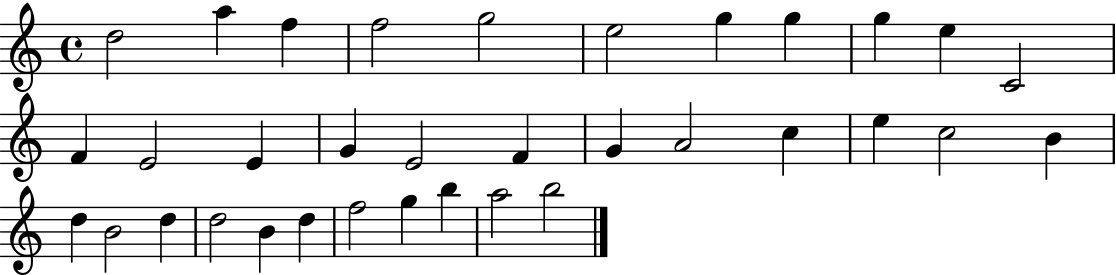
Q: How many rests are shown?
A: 0